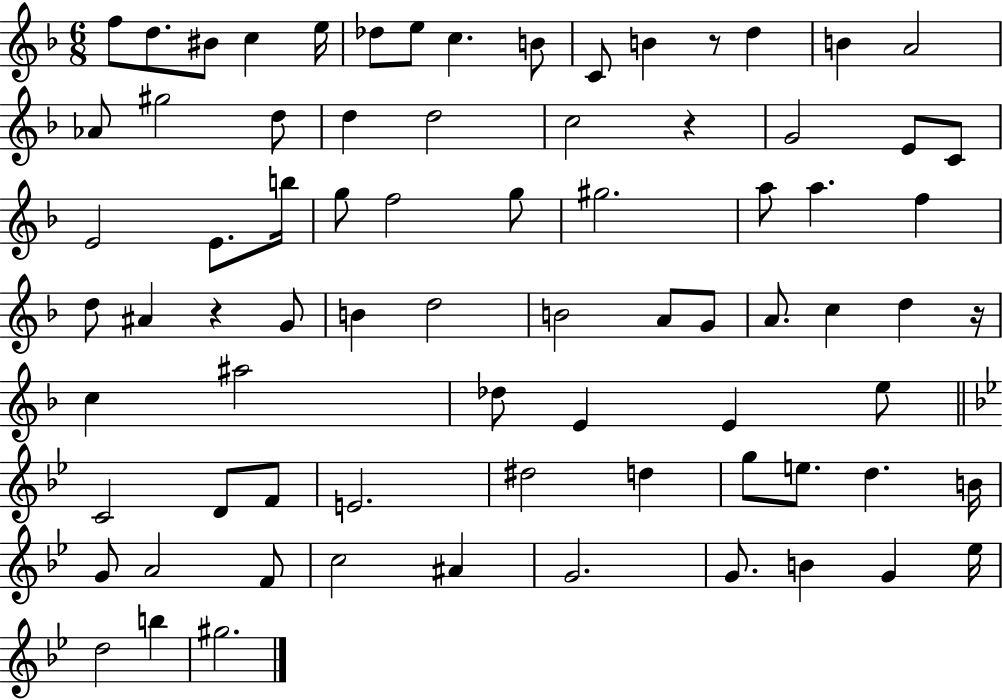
{
  \clef treble
  \numericTimeSignature
  \time 6/8
  \key f \major
  f''8 d''8. bis'8 c''4 e''16 | des''8 e''8 c''4. b'8 | c'8 b'4 r8 d''4 | b'4 a'2 | \break aes'8 gis''2 d''8 | d''4 d''2 | c''2 r4 | g'2 e'8 c'8 | \break e'2 e'8. b''16 | g''8 f''2 g''8 | gis''2. | a''8 a''4. f''4 | \break d''8 ais'4 r4 g'8 | b'4 d''2 | b'2 a'8 g'8 | a'8. c''4 d''4 r16 | \break c''4 ais''2 | des''8 e'4 e'4 e''8 | \bar "||" \break \key g \minor c'2 d'8 f'8 | e'2. | dis''2 d''4 | g''8 e''8. d''4. b'16 | \break g'8 a'2 f'8 | c''2 ais'4 | g'2. | g'8. b'4 g'4 ees''16 | \break d''2 b''4 | gis''2. | \bar "|."
}